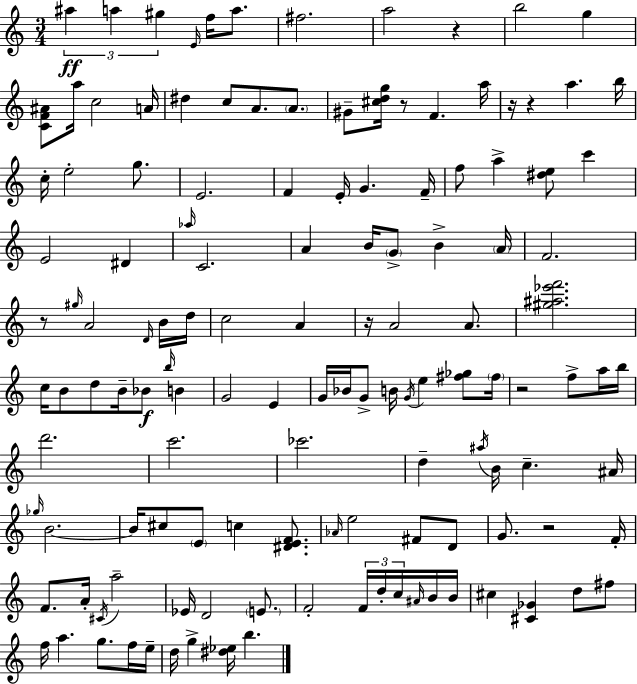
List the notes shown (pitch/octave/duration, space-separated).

3(A#5/q A5/q G#5/q) {E4/s} F5/s A5/e. F#5/h. A5/h R/q B5/h G5/q [C4,F4,A#4]/e A5/s C5/h A4/s D#5/q C5/e A4/e. A4/e. G#4/e [C#5,D5,G5]/s R/e F4/q. A5/s R/s R/q A5/q. B5/s C5/s E5/h G5/e. E4/h. F4/q E4/s G4/q. F4/s F5/e A5/q [D#5,E5]/e C6/q E4/h D#4/q {Ab5/s} C4/h. A4/q B4/s G4/e B4/q A4/s F4/h. R/e {G#5/s} A4/h {D4/s} B4/s D5/s C5/h A4/q R/s A4/h A4/e. [G#5,A#5,Eb6,F6]/h. C5/s B4/e D5/e B4/s Bb4/e {B5/s} B4/q G4/h E4/q G4/s Bb4/s G4/e B4/s {G4/s} E5/q [F#5,Gb5]/e F#5/s R/h F5/e A5/s B5/s D6/h. C6/h. Cb6/h. D5/q {A#5/s} B4/s C5/q. A#4/s {Gb5/s} B4/h. B4/s C#5/e E4/e C5/q [D#4,E4,F4]/e. {Ab4/s} E5/h F#4/e D4/e G4/e. R/h F4/s F4/e. A4/s {C#4/s} A5/h Eb4/s D4/h E4/e. F4/h 3(F4/s D5/s C5/s) {A#4/s} B4/s B4/s C#5/q [C#4,Gb4]/q D5/e F#5/e F5/s A5/q. G5/e. F5/s E5/s D5/s G5/q [D#5,Eb5]/s B5/q.